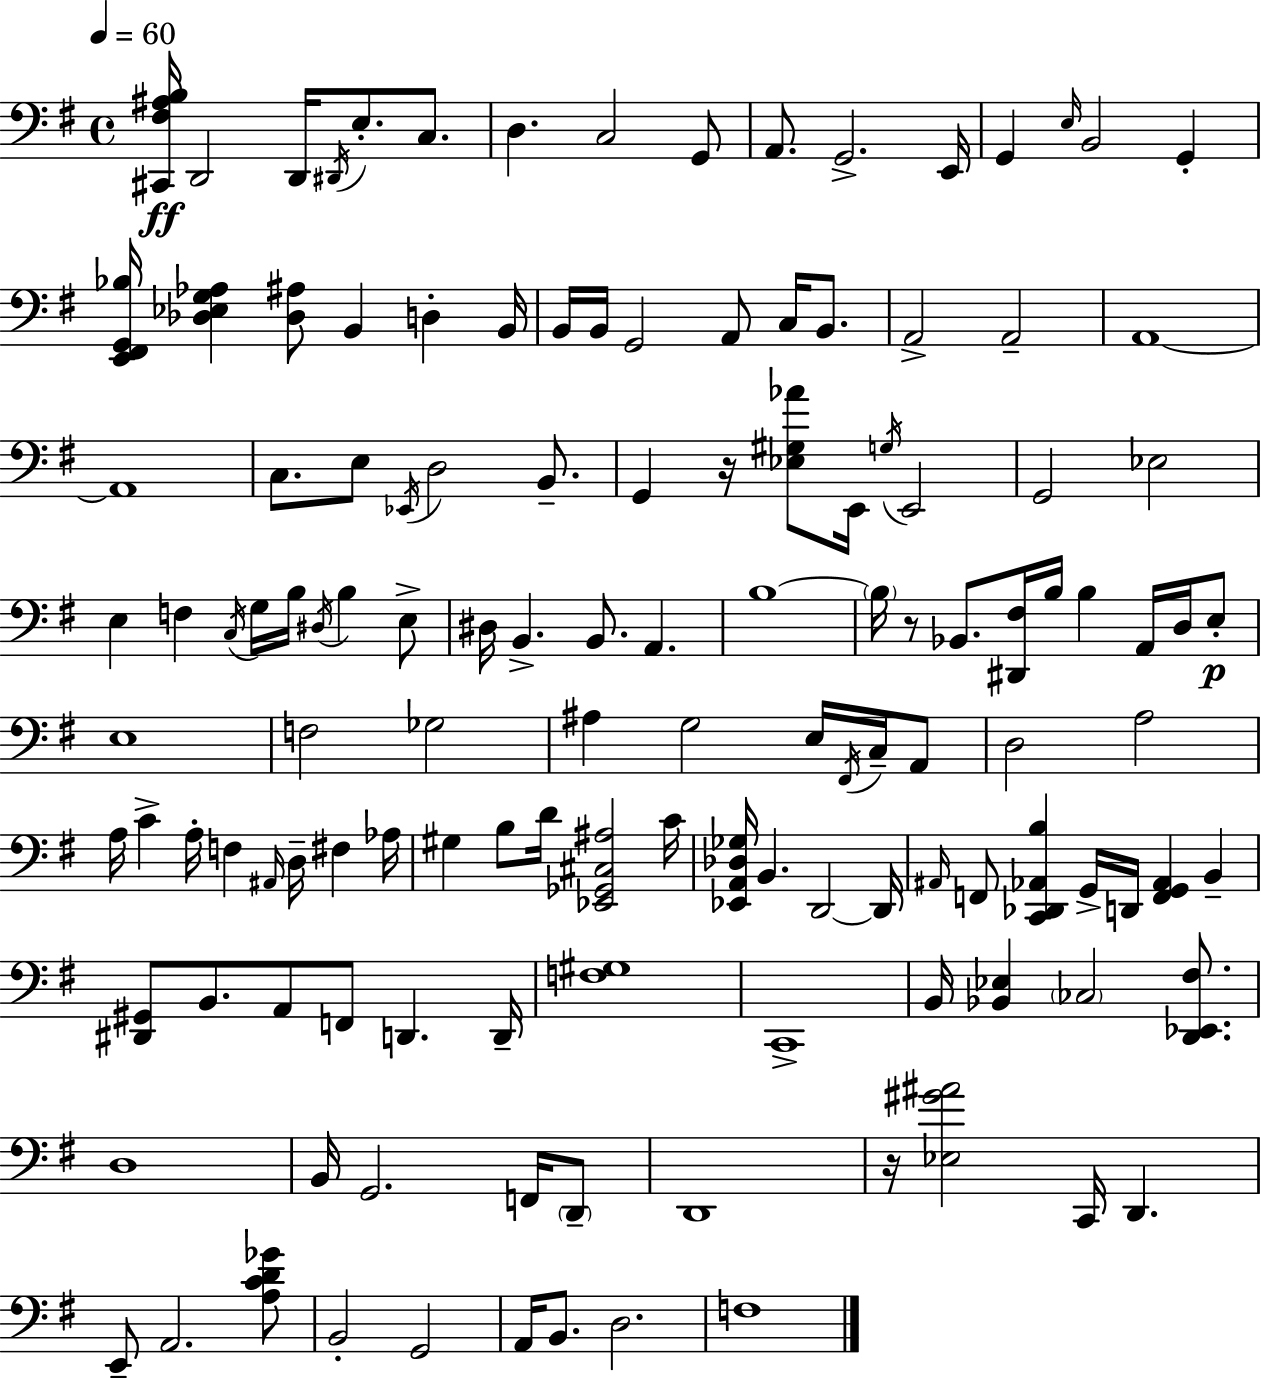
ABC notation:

X:1
T:
M:C
L:1/8
Q:1/4=60
K:G clef=bass
!ff![^C,,F,^A,B,]/2 D,,4 D,,/2 {/^D,,/2} .E,3/2 =C,3/2 | D,3 C,4 G,, | A,,3/2 !accent!G,,6 E,,/2 | G,,2 {E,/2} B,,4 .G,,2 |
[E,,F,,G,,_B,]/2 [_D,_E,G,_A,]2 [_D,^A,] =B,,2 .=D,2 =B,,/2 | B,,/2 B,,/2 G,,4 A,, C,/2 B,,3/2 | !accent!A,,4 !tenuto!A,,4 | A,,8- |
A,,8 | C,3/2 E, {/_E,,/2} D,4 !tenuto!B,,3/2 | G,,2 z/2 [_E,^G,_A] =E,,/2 {/=G,/2} =E,,4 | G,,4 _E,4 |
E,2 =F,2 {/C,/2} G,/2 B,/2 {/^D,/2} B,2 !accent!E, | ^D,/2 !accent!B,,3 B,,3/2 A,,3 | B,8- | B,/2 z _B,,3/2 [^D,,F,]/2 =B,/2 =B,2 A,,/2 =D,/2 !p!.E, |
E,8 | =F,4 _G,4 | ^A,2 G,4 E,/2 {/F,,/2} !tenuto!C,/2 =A,, | D,4 A,4 |
A,/2 !accent!C2 .A,/2 =F,2 {^A,,/2} !tenuto!D,/2 ^F,2 _A,/2 | ^G,2 B, D/2 [_E,,_G,,^C,^A,]4 =C/2 | [_E,,A,,_D,_G,]/2 B,,3 =D,,4- =D,,/2 | {^A,,/2} =F,, [C,,_D,,_A,,B,]2 !accent!G,,/2 =D,,/2 [=F,,G,,_A,,]2 !tenuto!B,,2 |
[^D,,^G,,] B,,3/2 A,, =F,, =D,,3 !tenuto!=D,,/2 | [=F,^G,]8 | !accent!C,,8 | B,,/2 [_B,,_E,]2 _C,4 [D,,_E,,F,]3/2 |
D,8 | B,,/2 G,,6 =F,,/2 !tenuto!D,, | D,,8 | z/2 [_E,^G^A]4 C,,/2 D,,3 |
!tenuto!E,, A,,6 [A,CD_G] | .B,,4 G,,4 | A,,/2 B,,3/2 D,6 | =F,8 |]